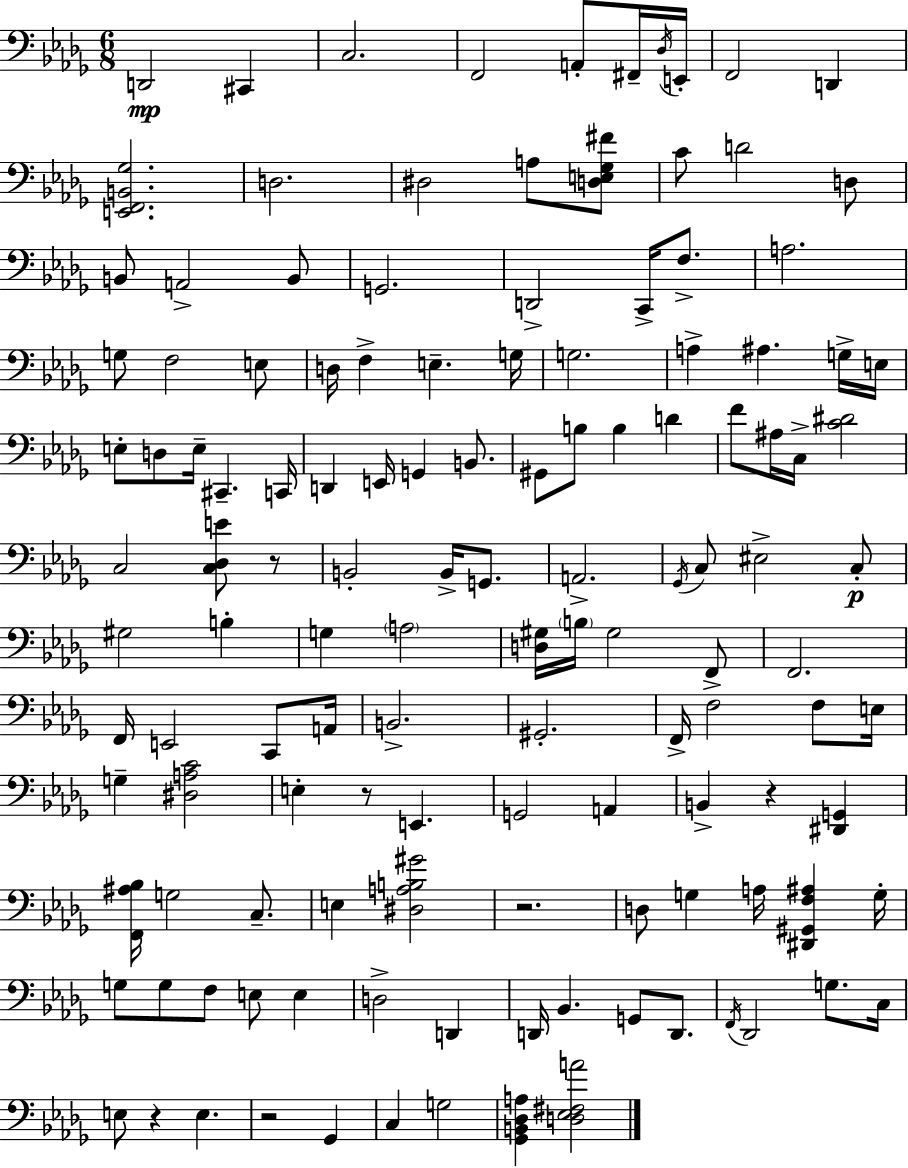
D2/h C#2/q C3/h. F2/h A2/e F#2/s {Db3/s} E2/s F2/h D2/q [E2,F2,B2,Gb3]/h. D3/h. D#3/h A3/e [D3,E3,Gb3,F#4]/e C4/e D4/h D3/e B2/e A2/h B2/e G2/h. D2/h C2/s F3/e. A3/h. G3/e F3/h E3/e D3/s F3/q E3/q. G3/s G3/h. A3/q A#3/q. G3/s E3/s E3/e D3/e E3/s C#2/q. C2/s D2/q E2/s G2/q B2/e. G#2/e B3/e B3/q D4/q F4/e A#3/s C3/s [C4,D#4]/h C3/h [C3,Db3,E4]/e R/e B2/h B2/s G2/e. A2/h. {Gb2/s} C3/e E#3/h C3/e G#3/h B3/q G3/q A3/h [D3,G#3]/s B3/s G#3/h F2/e F2/h. F2/s E2/h C2/e A2/s B2/h. G#2/h. F2/s F3/h F3/e E3/s G3/q [D#3,A3,C4]/h E3/q R/e E2/q. G2/h A2/q B2/q R/q [D#2,G2]/q [F2,A#3,Bb3]/s G3/h C3/e. E3/q [D#3,A3,B3,G#4]/h R/h. D3/e G3/q A3/s [D#2,G#2,F3,A#3]/q G3/s G3/e G3/e F3/e E3/e E3/q D3/h D2/q D2/s Bb2/q. G2/e D2/e. {F2/s} Db2/h G3/e. C3/s E3/e R/q E3/q. R/h Gb2/q C3/q G3/h [Gb2,B2,Db3,A3]/q [D3,Eb3,F#3,A4]/h